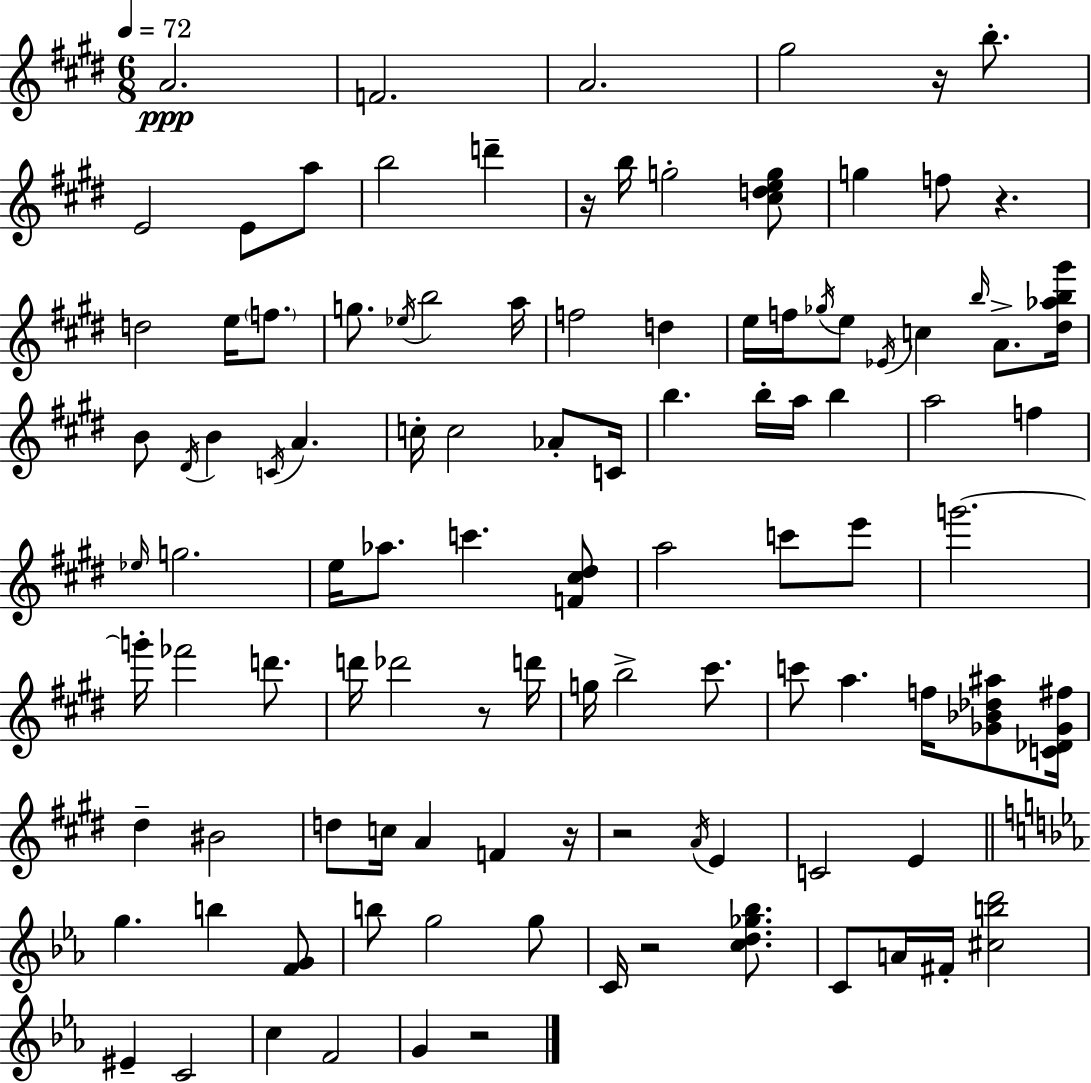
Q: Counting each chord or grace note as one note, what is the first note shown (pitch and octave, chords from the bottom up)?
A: A4